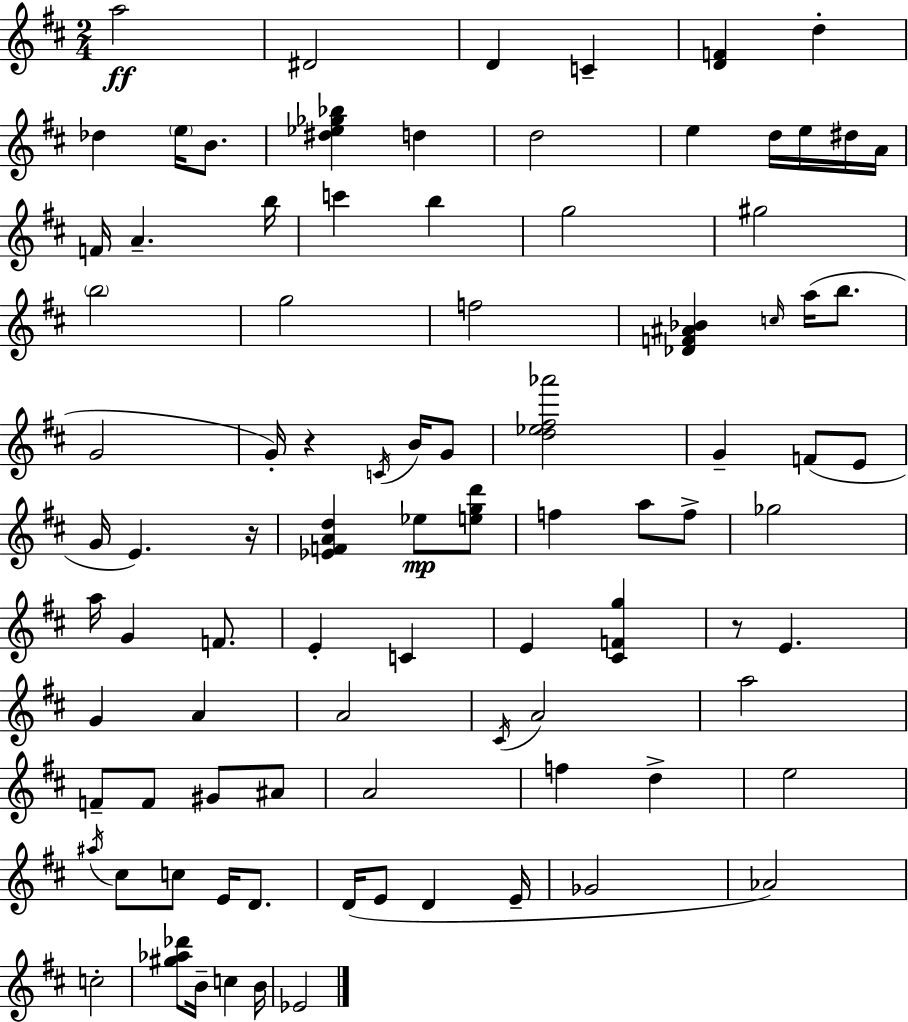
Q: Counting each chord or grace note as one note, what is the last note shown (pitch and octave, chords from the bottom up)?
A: Eb4